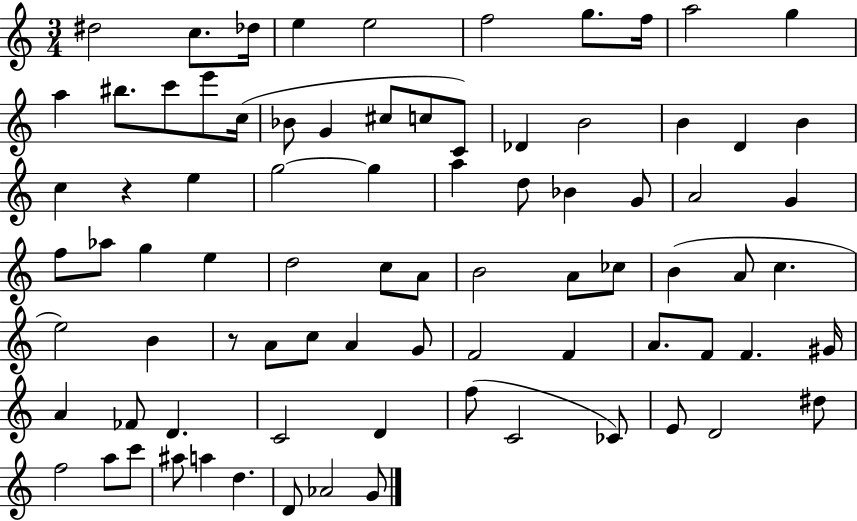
D#5/h C5/e. Db5/s E5/q E5/h F5/h G5/e. F5/s A5/h G5/q A5/q B#5/e. C6/e E6/e C5/s Bb4/e G4/q C#5/e C5/e C4/e Db4/q B4/h B4/q D4/q B4/q C5/q R/q E5/q G5/h G5/q A5/q D5/e Bb4/q G4/e A4/h G4/q F5/e Ab5/e G5/q E5/q D5/h C5/e A4/e B4/h A4/e Cb5/e B4/q A4/e C5/q. E5/h B4/q R/e A4/e C5/e A4/q G4/e F4/h F4/q A4/e. F4/e F4/q. G#4/s A4/q Fb4/e D4/q. C4/h D4/q F5/e C4/h Cb4/e E4/e D4/h D#5/e F5/h A5/e C6/e A#5/e A5/q D5/q. D4/e Ab4/h G4/e